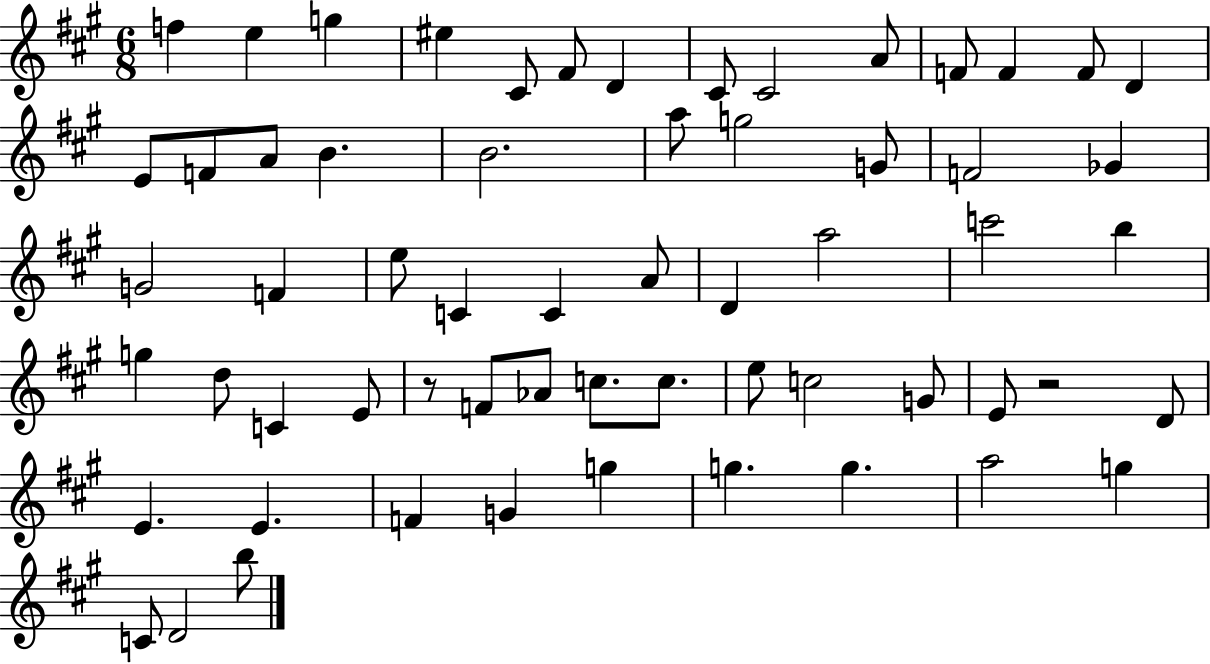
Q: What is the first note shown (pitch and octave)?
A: F5